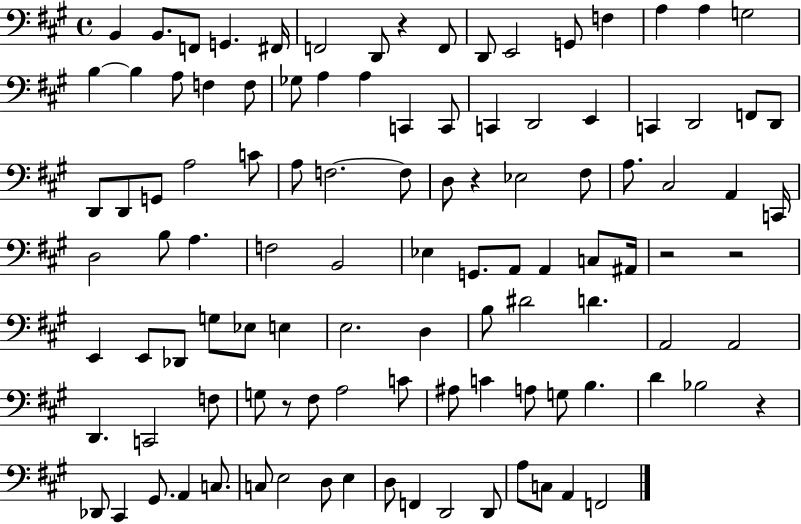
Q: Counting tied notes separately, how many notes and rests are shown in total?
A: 108